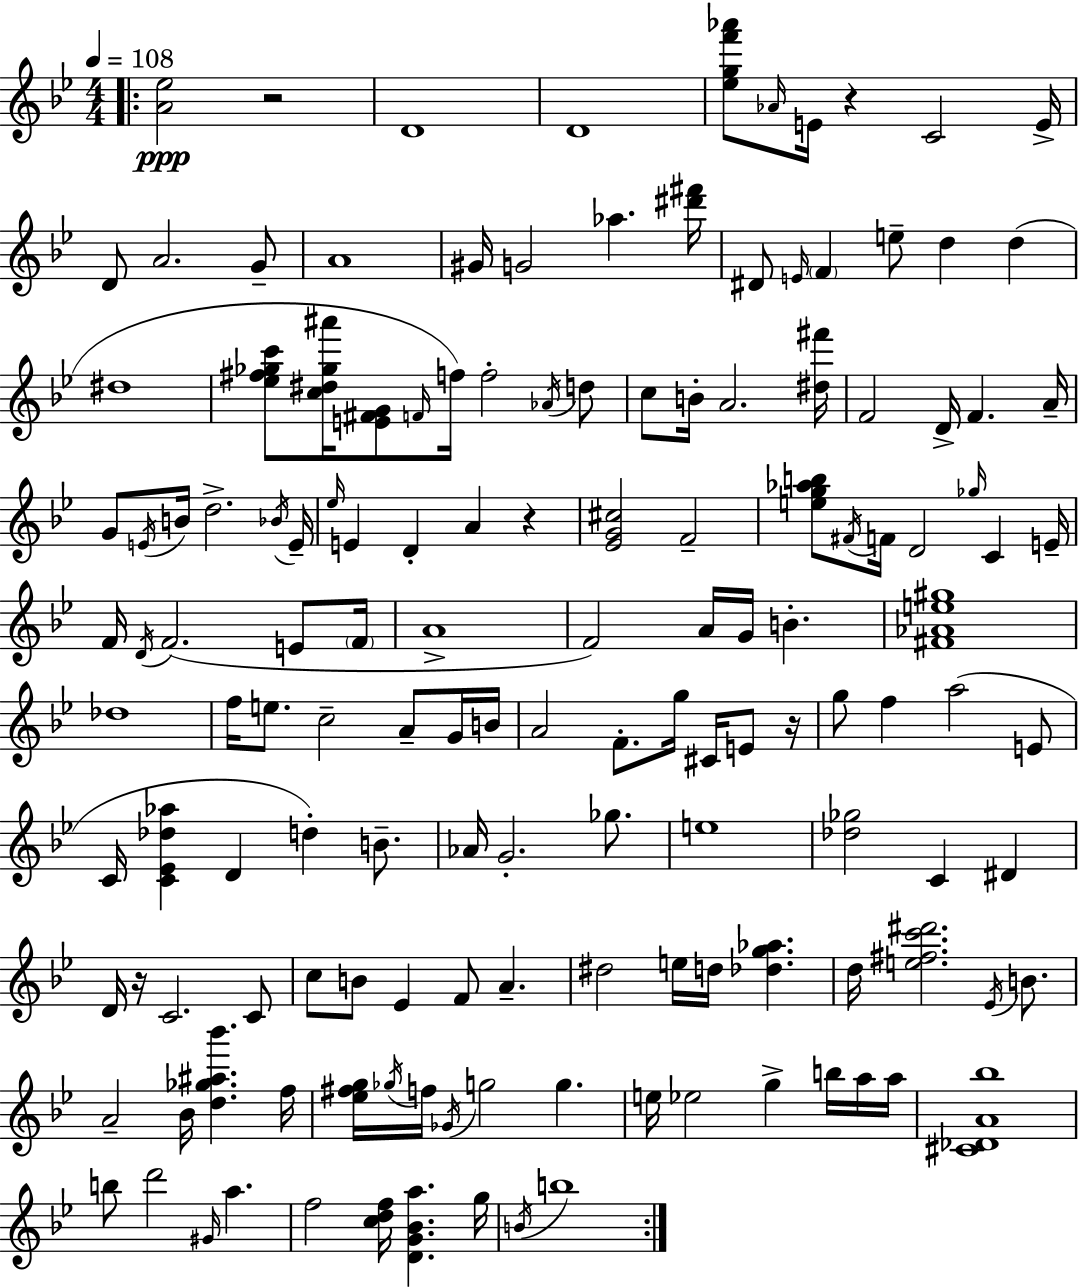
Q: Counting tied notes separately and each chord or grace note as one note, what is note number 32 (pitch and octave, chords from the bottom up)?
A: C5